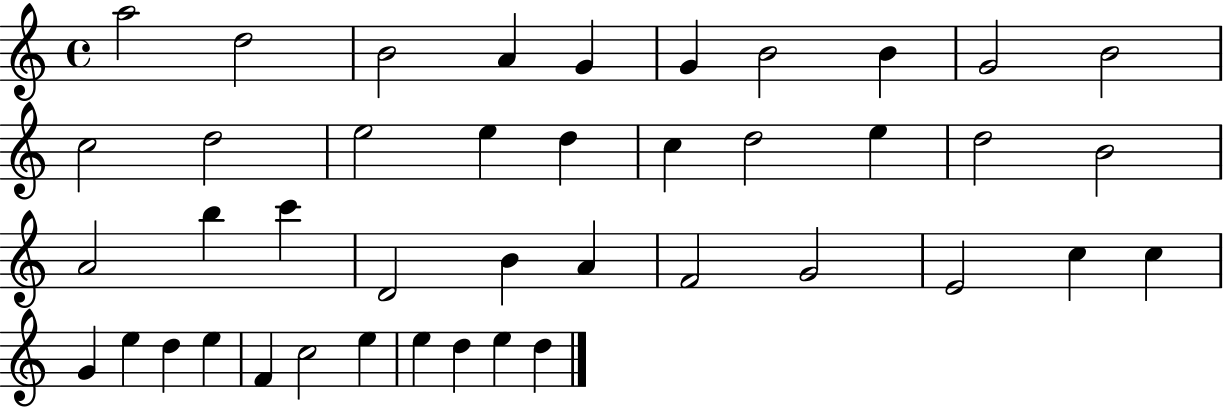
X:1
T:
M:C
L:1/8
K:C
a4 d4 | B4 A2 G2 | G2 B4 B2 | G4 B4 |
c4 d4 | e4 e2 d2 | c2 d4 e2 | d4 B4 |
A4 b2 c'2 | D4 B2 A2 | F4 G4 | E4 c2 c2 |
G2 e2 d2 e2 | F2 c4 e2 | e2 d2 e2 d2 |]